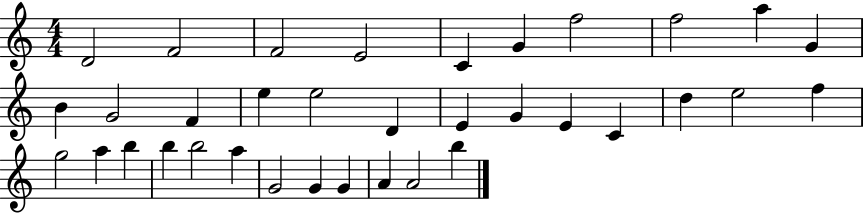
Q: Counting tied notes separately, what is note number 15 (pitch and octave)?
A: E5